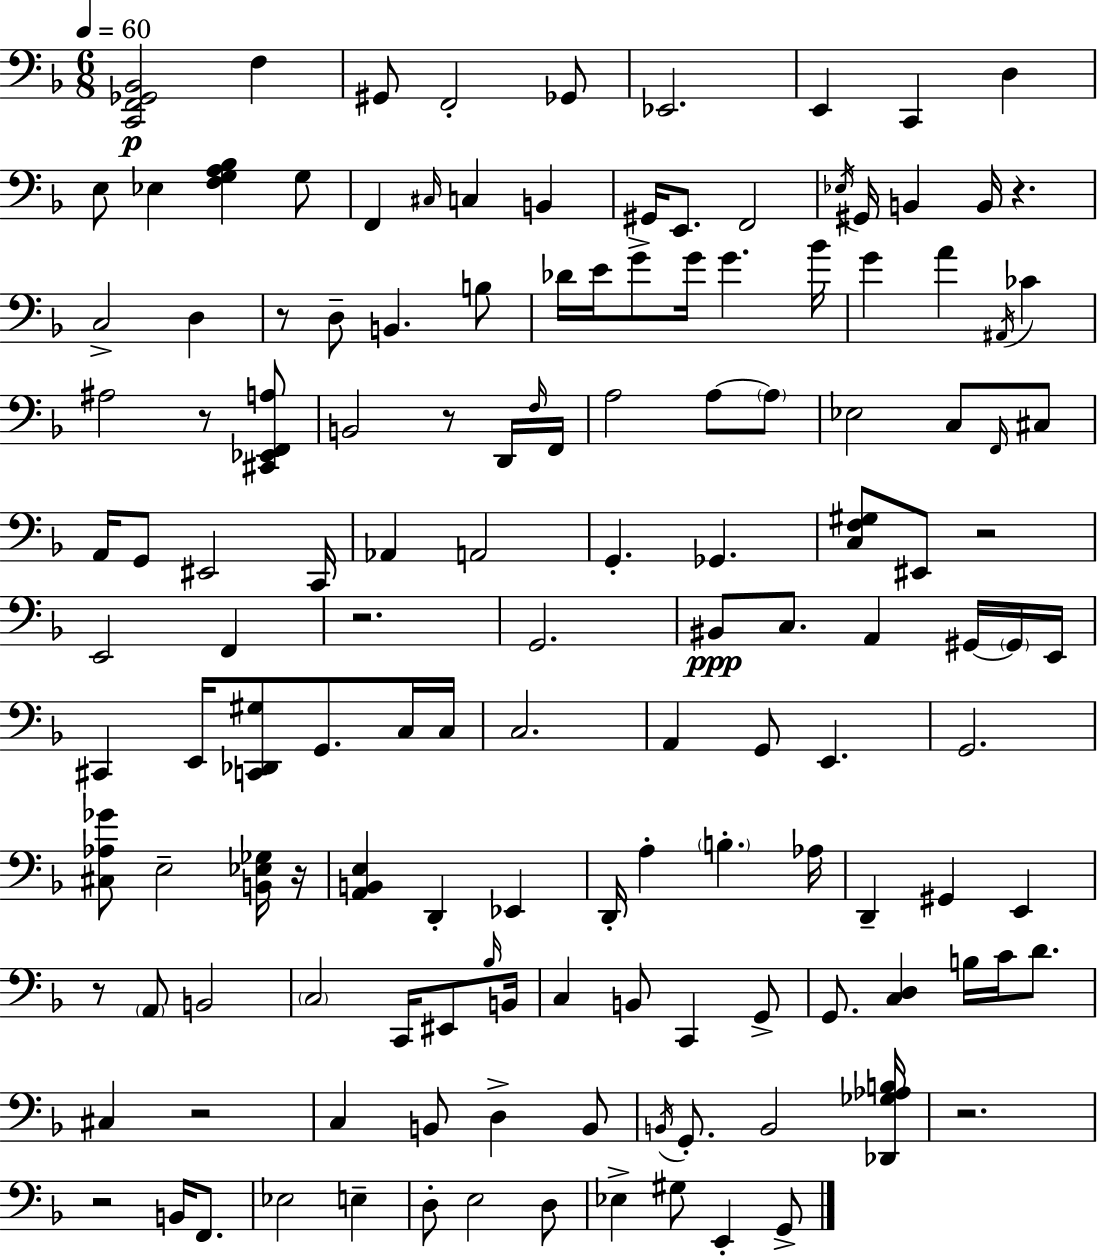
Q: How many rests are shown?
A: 11